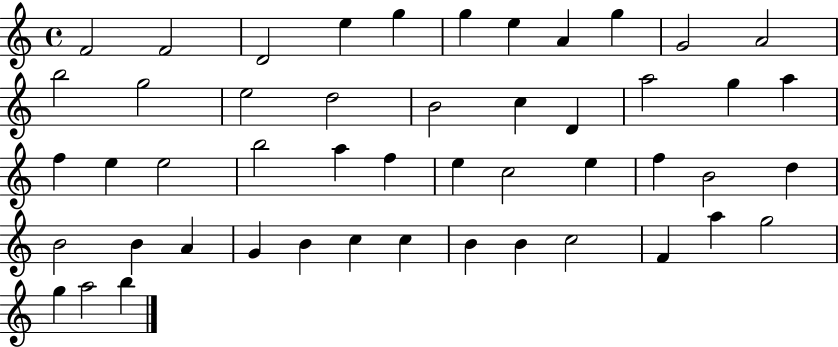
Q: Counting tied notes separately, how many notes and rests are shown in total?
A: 49